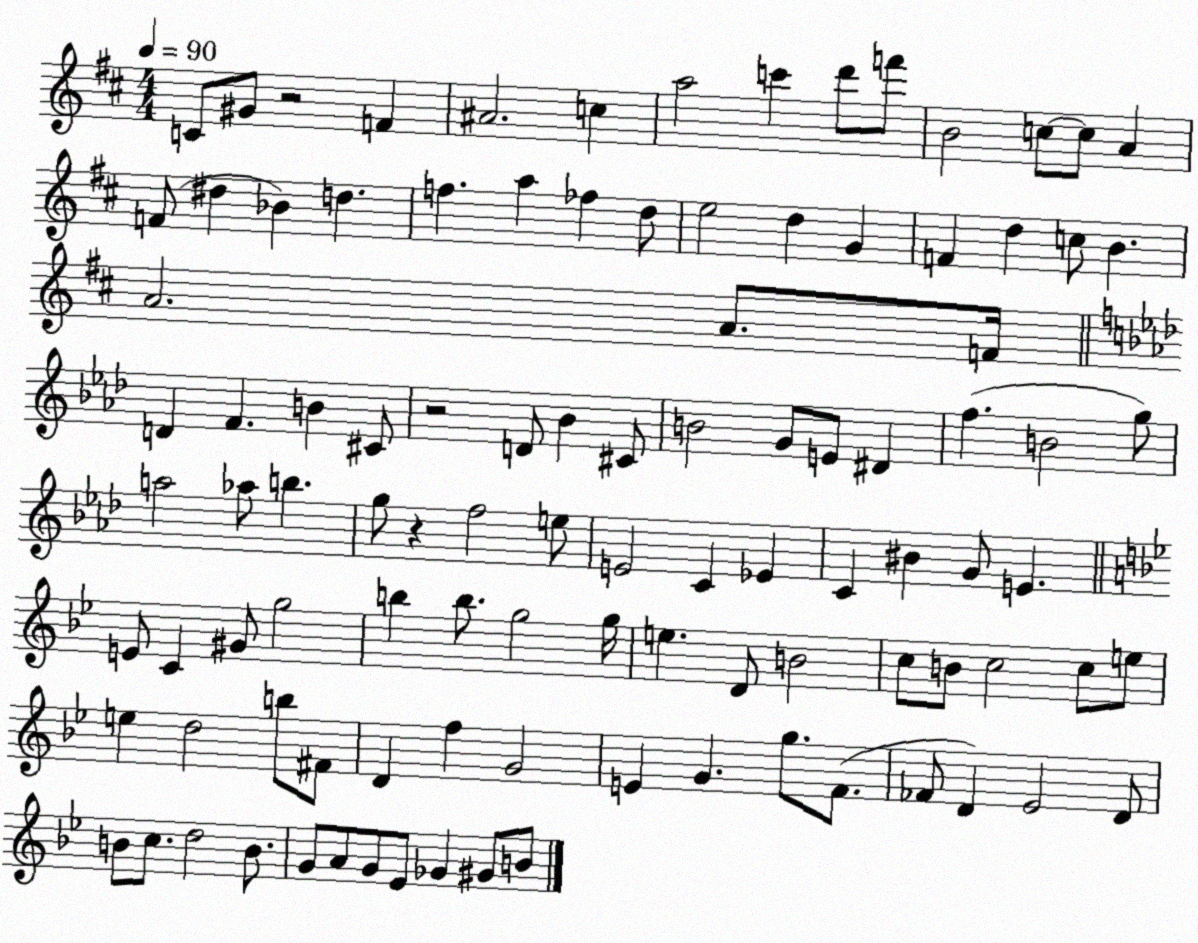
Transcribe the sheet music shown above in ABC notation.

X:1
T:
M:4/4
L:1/8
Q:1/4=90
K:D
=C ^G z4 =F2 | ^A6 =c2 | a4 =c'2 d' =f' | B4 =c- =c A2 |
(=F ^d2 _B2) =d3 | =f3 a2 _f2 d | e4 d2 G2 | =F2 d2 =c B3 |
A6 A3/2 =F/2 ||
K:Ab
=D2 F3 =B2 ^C | z4 =D B2 ^C | =B4 G =E ^D2 | (f3 =B4 g) |
=a4 _a =b3 | g z2 f4 =e | =E4 C2 _E2 | C2 ^B2 G =E3 ||
K:Gm
=E C2 ^G =g4 | =b2 =b3/2 g4 g/2 | =e3 D =B4 | c =B c4 c =e |
=e2 d4 =b ^F | D2 f2 G4 | =E2 G3 g3/2 (F3/2 | _F D2) E4 D |
=B c3/2 d4 =B3/2 | G A G E _G2 ^G =B |]